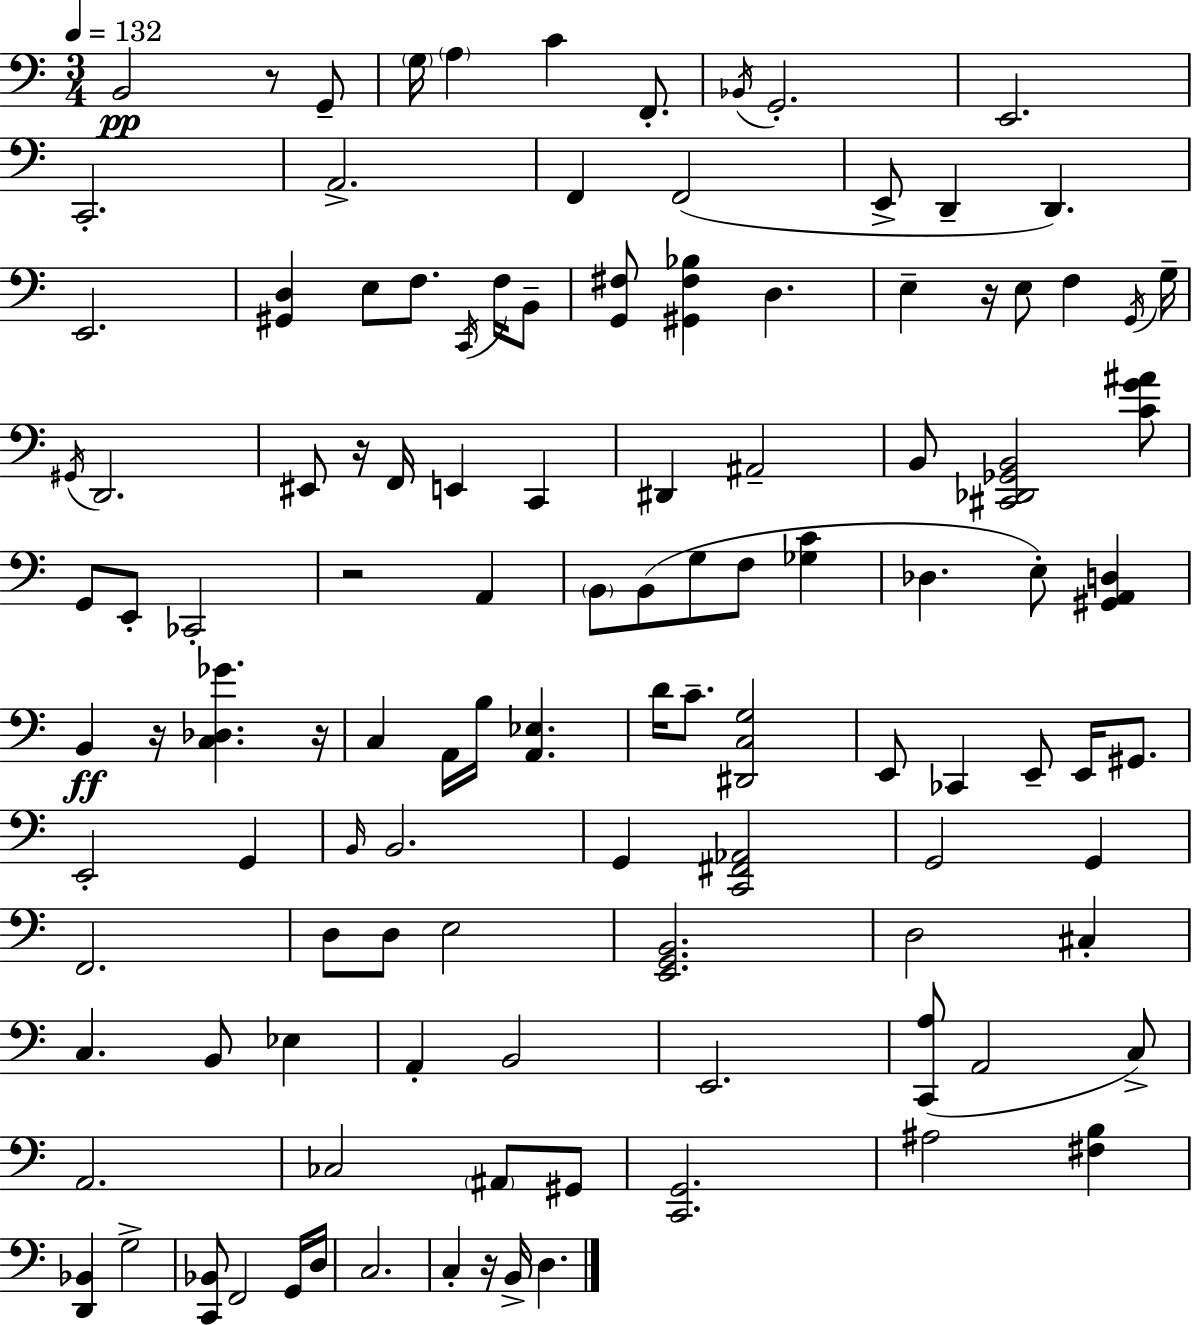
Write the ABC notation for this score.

X:1
T:
M:3/4
L:1/8
Q:1/4=132
K:C clef=bass
!pp!B,,4 z !tenuto!G,, | G,/2 A,2 C2 .F,,3/2 | {/_B,,/2} .G,,6 | E,,6 |
.C,,6 | !accent!A,,6 | F,,2 (F,,4 | !accent!E,, !tenuto!D,,2 D,,3) |
E,,6 | [^G,,D,]2 E, F,3/2 {/C,,/2} F,/2 !tenuto!B,, | [G,,^F,] [^G,,^F,_B,]2 D,3 | !tenuto!E,2 z/2 E, F,2 {/G,,/2} !tenuto!G,/2 |
{/^G,,/2} D,,6 | ^E,, z/2 F,,/2 =E,,2 C,,2 | ^D,,2 !tenuto!^A,,4 | B,, [^C,,_D,,_G,,B,,]4 [=C=G^A] |
G,, .E,, ._C,,4 | z4 A,,2 | B,, (B,, G, F, [_G,C]2 | _D,3 .E,) [^G,,A,,=D,]2 |
!ff!B,,2 z/2 [C,_D,_G]3 z/2 | C,2 A,,/2 B,/2 [A,,_E,]3 | D/2 !tenuto!C3/2 [^D,,C,G,]4 | E,, _C,,2 !tenuto!E,, E,,/2 ^G,,3/2 |
.E,,4 G,,2 | {B,,/2} B,,6 | G,,2 [C,,^F,,_A,,]4 | G,,4 G,,2 |
F,,6 | D, D, E,4 | [E,,G,,B,,]6 | D,4 .^C,2 |
C,3 B,, _E,2 | .A,,2 B,,4 | E,,6 | ([C,,A,] A,,4 !accent!C,) |
A,,6 | _C,4 ^A,, ^G,, | [C,,G,,]6 | ^A,4 [^F,B,]2 |
[D,,_B,,]2 !accent!G,4 | [C,,_B,,] F,,4 G,,/2 D,/2 | C,6 | .C,2 z/2 !accent!B,,/2 D,3 |]